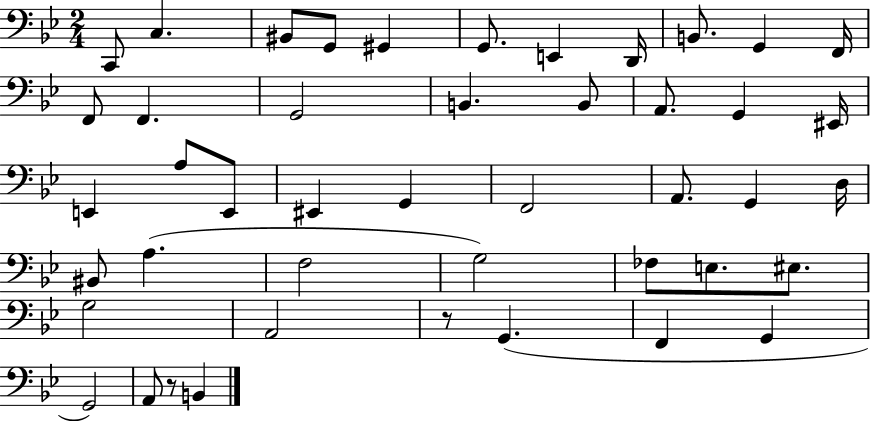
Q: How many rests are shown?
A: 2